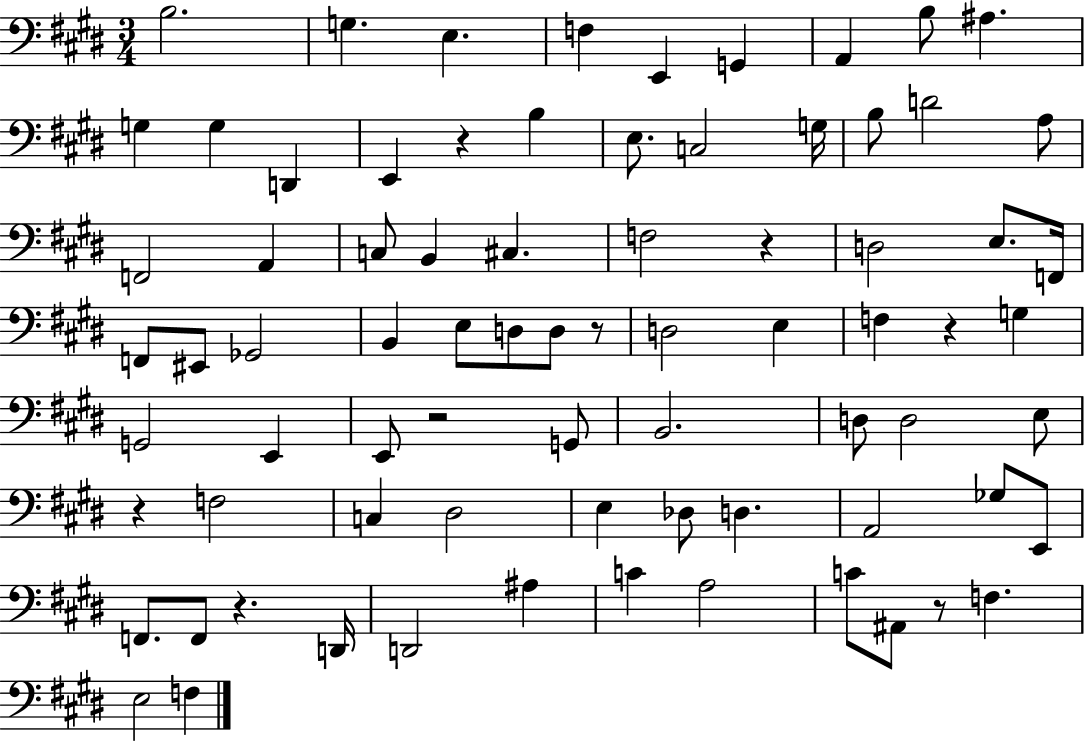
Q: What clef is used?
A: bass